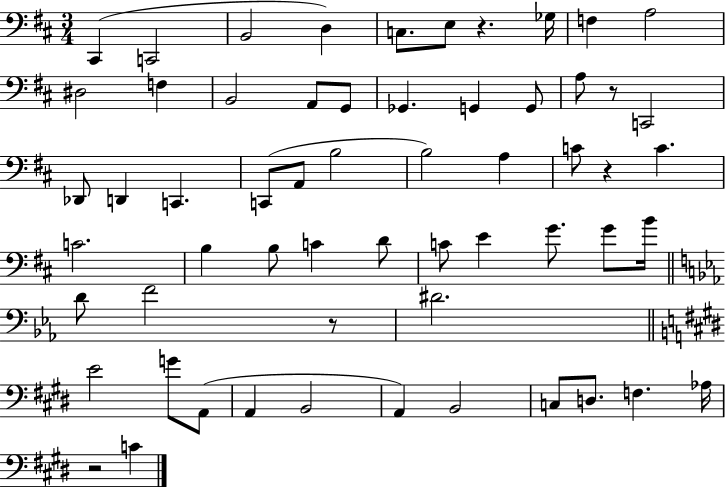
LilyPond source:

{
  \clef bass
  \numericTimeSignature
  \time 3/4
  \key d \major
  cis,4( c,2 | b,2 d4) | c8. e8 r4. ges16 | f4 a2 | \break dis2 f4 | b,2 a,8 g,8 | ges,4. g,4 g,8 | a8 r8 c,2 | \break des,8 d,4 c,4. | c,8( a,8 b2 | b2) a4 | c'8 r4 c'4. | \break c'2. | b4 b8 c'4 d'8 | c'8 e'4 g'8. g'8 b'16 | \bar "||" \break \key ees \major d'8 f'2 r8 | dis'2. | \bar "||" \break \key e \major e'2 g'8 a,8( | a,4 b,2 | a,4) b,2 | c8 d8. f4. aes16 | \break r2 c'4 | \bar "|."
}